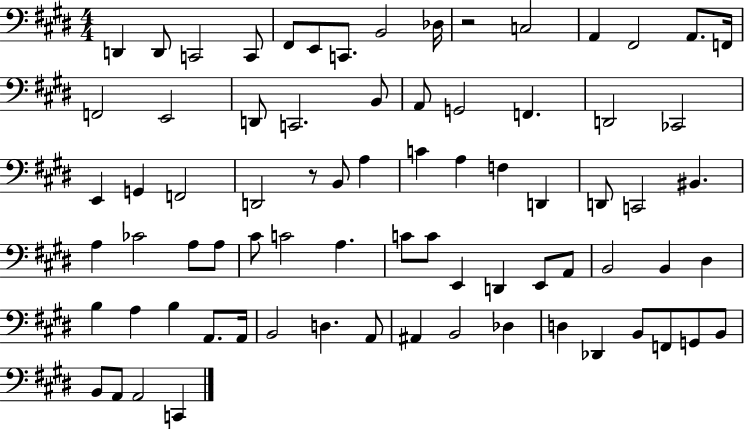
{
  \clef bass
  \numericTimeSignature
  \time 4/4
  \key e \major
  d,4 d,8 c,2 c,8 | fis,8 e,8 c,8. b,2 des16 | r2 c2 | a,4 fis,2 a,8. f,16 | \break f,2 e,2 | d,8 c,2. b,8 | a,8 g,2 f,4. | d,2 ces,2 | \break e,4 g,4 f,2 | d,2 r8 b,8 a4 | c'4 a4 f4 d,4 | d,8 c,2 bis,4. | \break a4 ces'2 a8 a8 | cis'8 c'2 a4. | c'8 c'8 e,4 d,4 e,8 a,8 | b,2 b,4 dis4 | \break b4 a4 b4 a,8. a,16 | b,2 d4. a,8 | ais,4 b,2 des4 | d4 des,4 b,8 f,8 g,8 b,8 | \break b,8 a,8 a,2 c,4 | \bar "|."
}